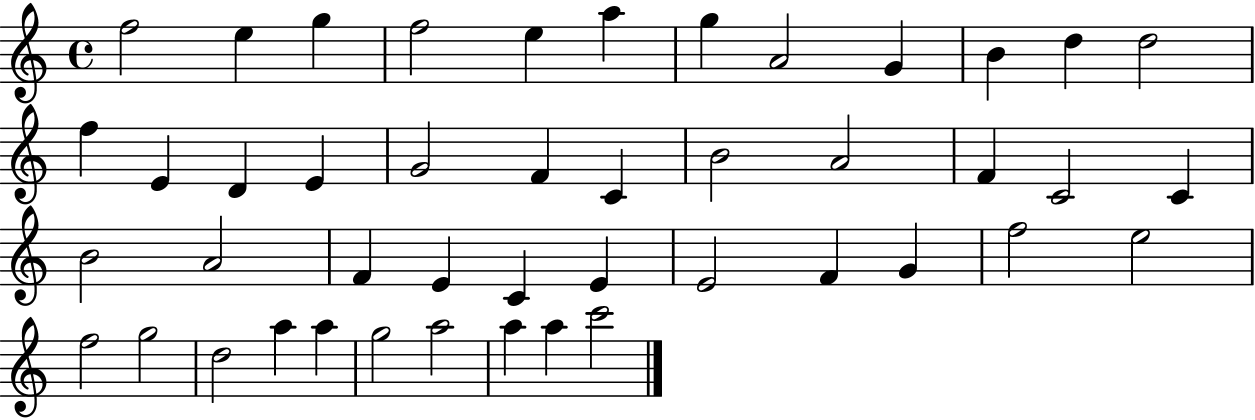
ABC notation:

X:1
T:
M:C
L:1/8
K:C
f4 e2 g2 | f4 e2 a2 | g2 A4 G2 | B2 d2 d4 |
f2 E2 D2 E2 | G4 F2 C2 | B4 A4 | F2 C4 C2 |
B4 A4 | F2 E2 C2 E2 | E4 F2 G2 | f4 e4 |
f4 g4 | d4 a2 a2 | g4 a4 | a2 a2 c'4 |]